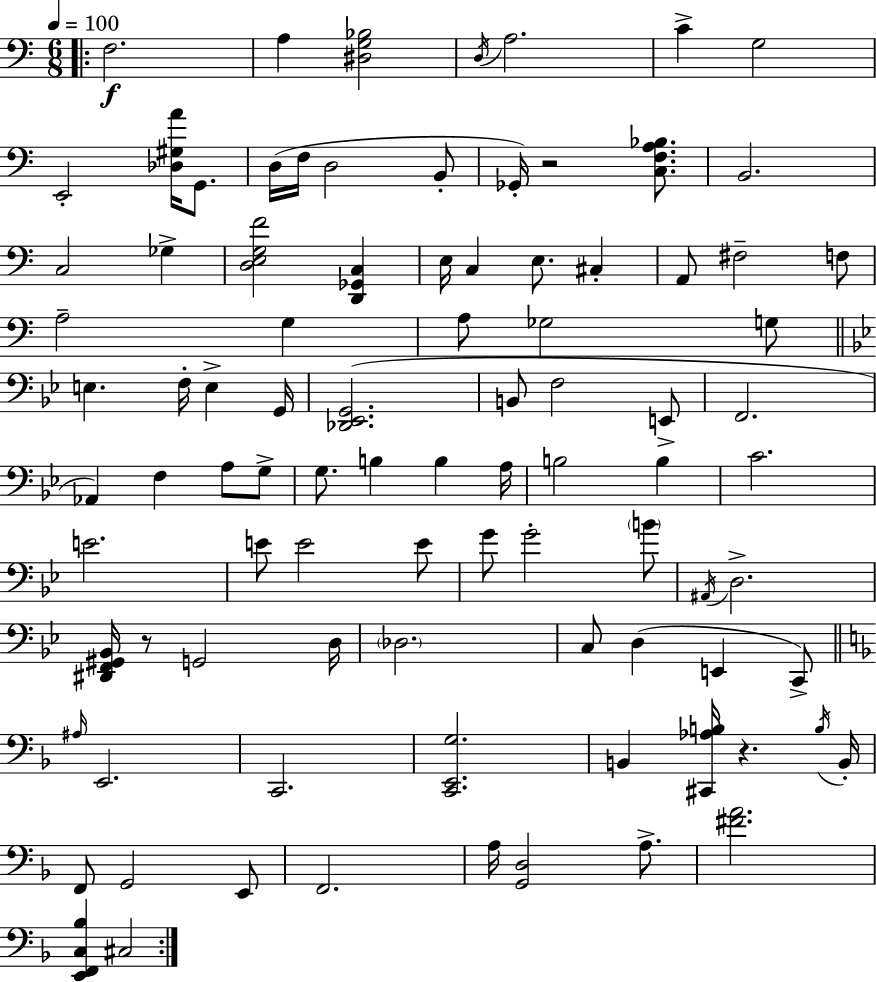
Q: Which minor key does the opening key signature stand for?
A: A minor